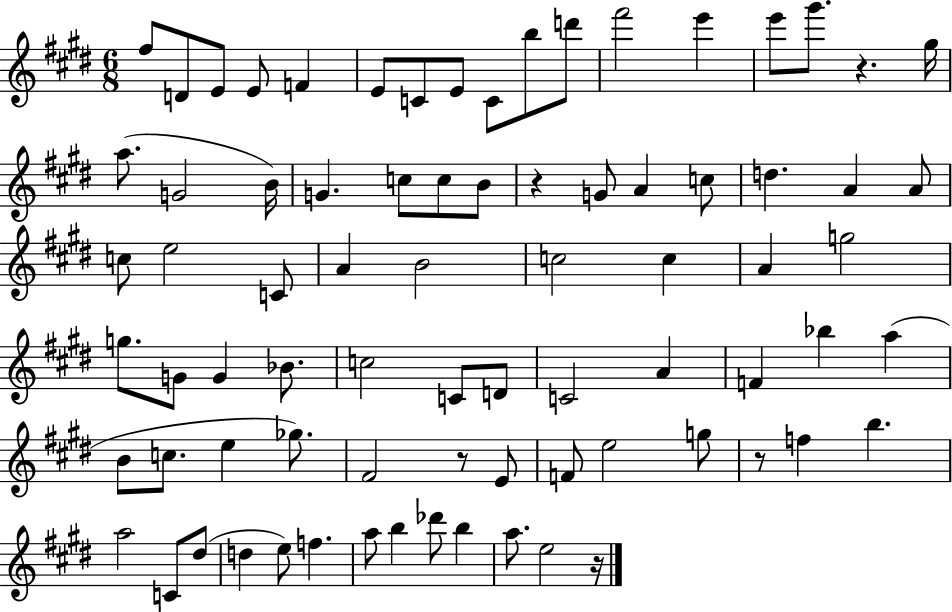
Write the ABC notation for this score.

X:1
T:
M:6/8
L:1/8
K:E
f =D E E =F2 | E =C E =C b =d' | f'4 e'2 | e' g'3/2 z3 g/2 |
(a3/2 =G4 B/2) | =G3 =c =c B | z2 =G A2 =c | =d3 A2 A |
=c e4 =C | A2 B4 | =c4 =c2 | A2 =g4 |
=g3/2 =G =G2 _B3/2 | =c4 =C =D | =C4 A2 | =F2 _b2 (a2 |
B =c3/2 e2 _g3/2) | F4 z E | =F e4 =g | z =f2 b3 |
a4 =C (d | =d2 e) =f3 | a b2 _d' b2 | a3/2 e4 z/2 |]